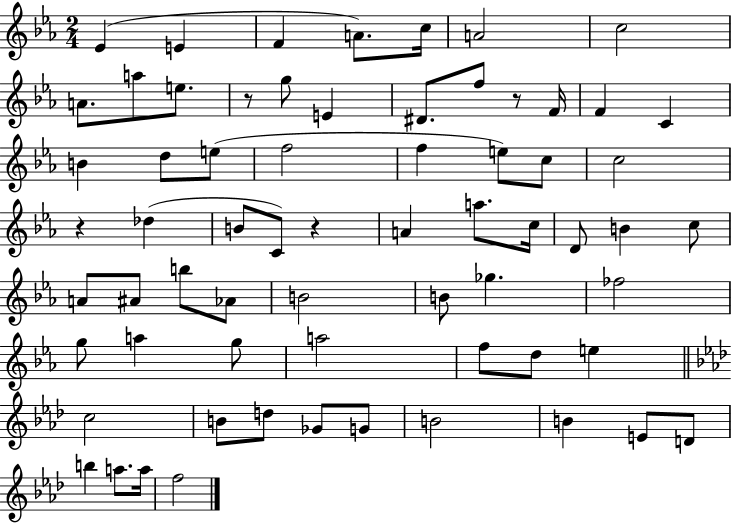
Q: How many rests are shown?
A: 4